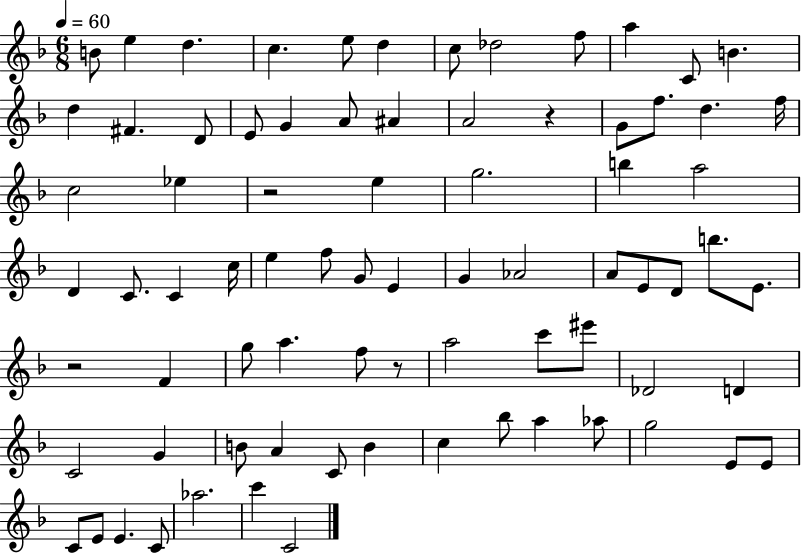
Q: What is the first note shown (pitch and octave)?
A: B4